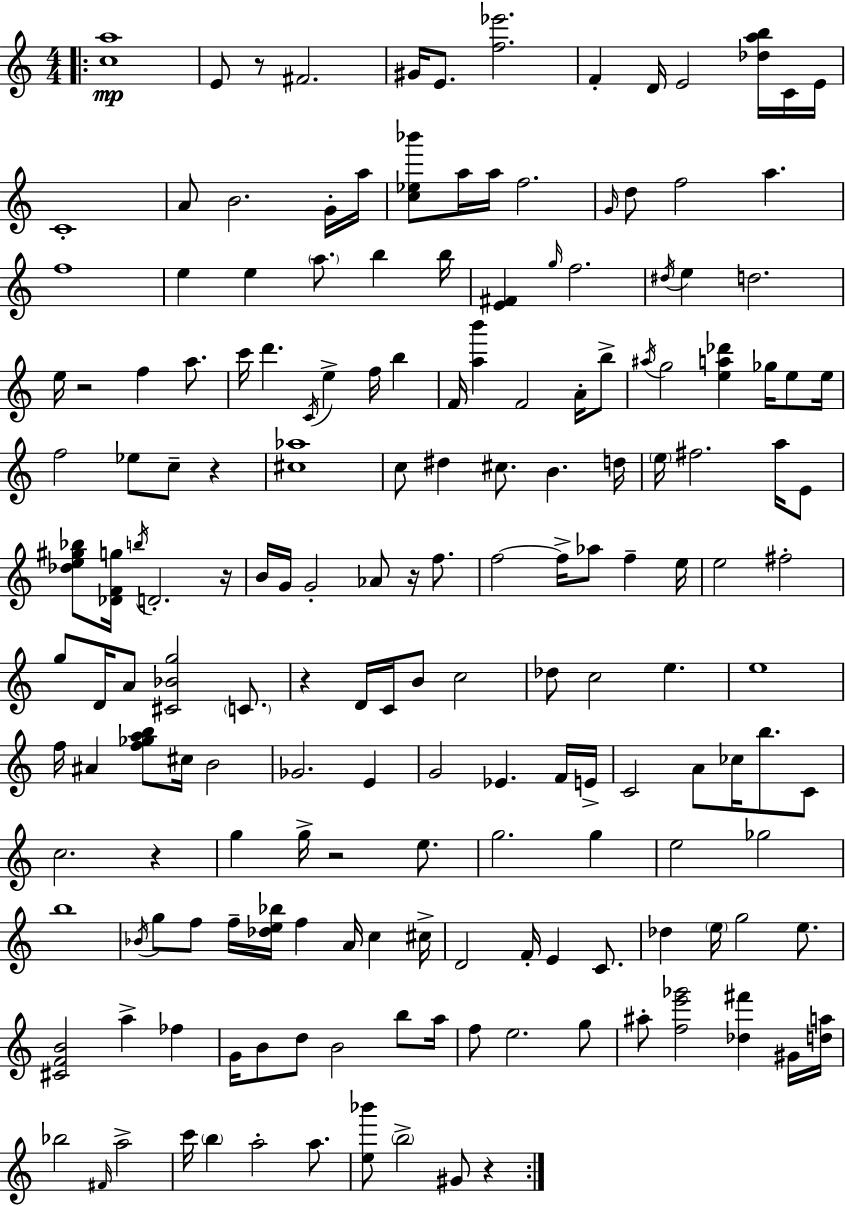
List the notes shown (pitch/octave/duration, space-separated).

[C5,A5]/w E4/e R/e F#4/h. G#4/s E4/e. [F5,Eb6]/h. F4/q D4/s E4/h [Db5,A5,B5]/s C4/s E4/s C4/w A4/e B4/h. G4/s A5/s [C5,Eb5,Bb6]/e A5/s A5/s F5/h. {G4/s} D5/e F5/h A5/q. F5/w E5/q E5/q A5/e. B5/q B5/s [E4,F#4]/q {G5/s} F5/h. {D#5/s} E5/q D5/h. E5/s R/h F5/q A5/e. C6/s D6/q. {C4/s} E5/q F5/s B5/q F4/s [A5,B6]/q F4/h A4/s B5/e {A#5/s} G5/h [E5,A5,Db6]/q Gb5/s E5/e E5/s F5/h Eb5/e C5/e R/q [C#5,Ab5]/w C5/e D#5/q C#5/e. B4/q. D5/s E5/s F#5/h. A5/s E4/e [Db5,E5,G#5,Bb5]/e [Db4,F4,G5]/s {B5/s} D4/h. R/s B4/s G4/s G4/h Ab4/e R/s F5/e. F5/h F5/s Ab5/e F5/q E5/s E5/h F#5/h G5/e D4/s A4/e [C#4,Bb4,G5]/h C4/e. R/q D4/s C4/s B4/e C5/h Db5/e C5/h E5/q. E5/w F5/s A#4/q [F5,Gb5,A5,B5]/e C#5/s B4/h Gb4/h. E4/q G4/h Eb4/q. F4/s E4/s C4/h A4/e Cb5/s B5/e. C4/e C5/h. R/q G5/q G5/s R/h E5/e. G5/h. G5/q E5/h Gb5/h B5/w {Bb4/s} G5/e F5/e F5/s [Db5,E5,Bb5]/s F5/q A4/s C5/q C#5/s D4/h F4/s E4/q C4/e. Db5/q E5/s G5/h E5/e. [C#4,F4,B4]/h A5/q Fb5/q G4/s B4/e D5/e B4/h B5/e A5/s F5/e E5/h. G5/e A#5/e [F5,E6,Gb6]/h [Db5,F#6]/q G#4/s [D5,A5]/s Bb5/h {F#4/s} A5/h C6/s B5/q A5/h A5/e. [E5,Bb6]/e B5/h G#4/e R/q